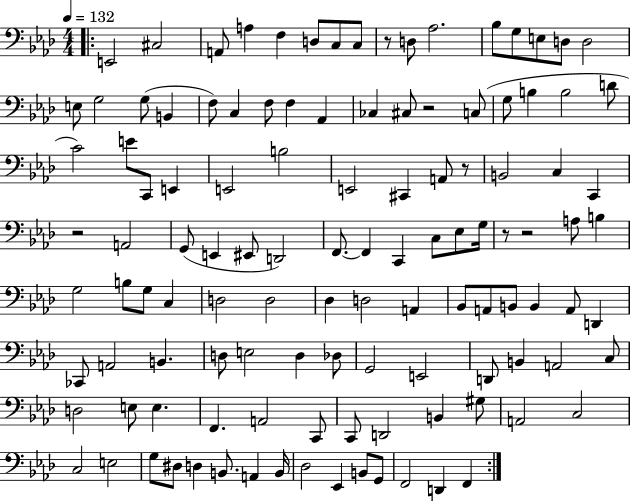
{
  \clef bass
  \numericTimeSignature
  \time 4/4
  \key aes \major
  \tempo 4 = 132
  \repeat volta 2 { \bar ".|:" e,2 cis2 | a,8 a4 f4 d8 c8 c8 | r8 d8 aes2. | bes8 g8 e8 d8 d2 | \break e8 g2 g8( b,4 | f8) c4 f8 f4 aes,4 | ces4 cis8 r2 c8( | g8 b4 b2 d'8 | \break c'2) e'8 c,8 e,4 | e,2 b2 | e,2 cis,4 a,8 r8 | b,2 c4 c,4 | \break r2 a,2 | g,8( e,4 eis,8 d,2) | f,8.~ f,4 c,4 c8 ees8 g16 | r8 r2 a8 b4 | \break g2 b8 g8 c4 | d2 d2 | des4 d2 a,4 | bes,8 a,8 b,8 b,4 a,8 d,4 | \break ces,8 a,2 b,4. | d8 e2 d4 des8 | g,2 e,2 | d,8 b,4 a,2 c8 | \break d2 e8 e4. | f,4. a,2 c,8 | c,8 d,2 b,4 gis8 | a,2 c2 | \break c2 e2 | g8 dis8 d4 b,8. a,4 b,16 | des2 ees,4 b,8 g,8 | f,2 d,4 f,4 | \break }
}